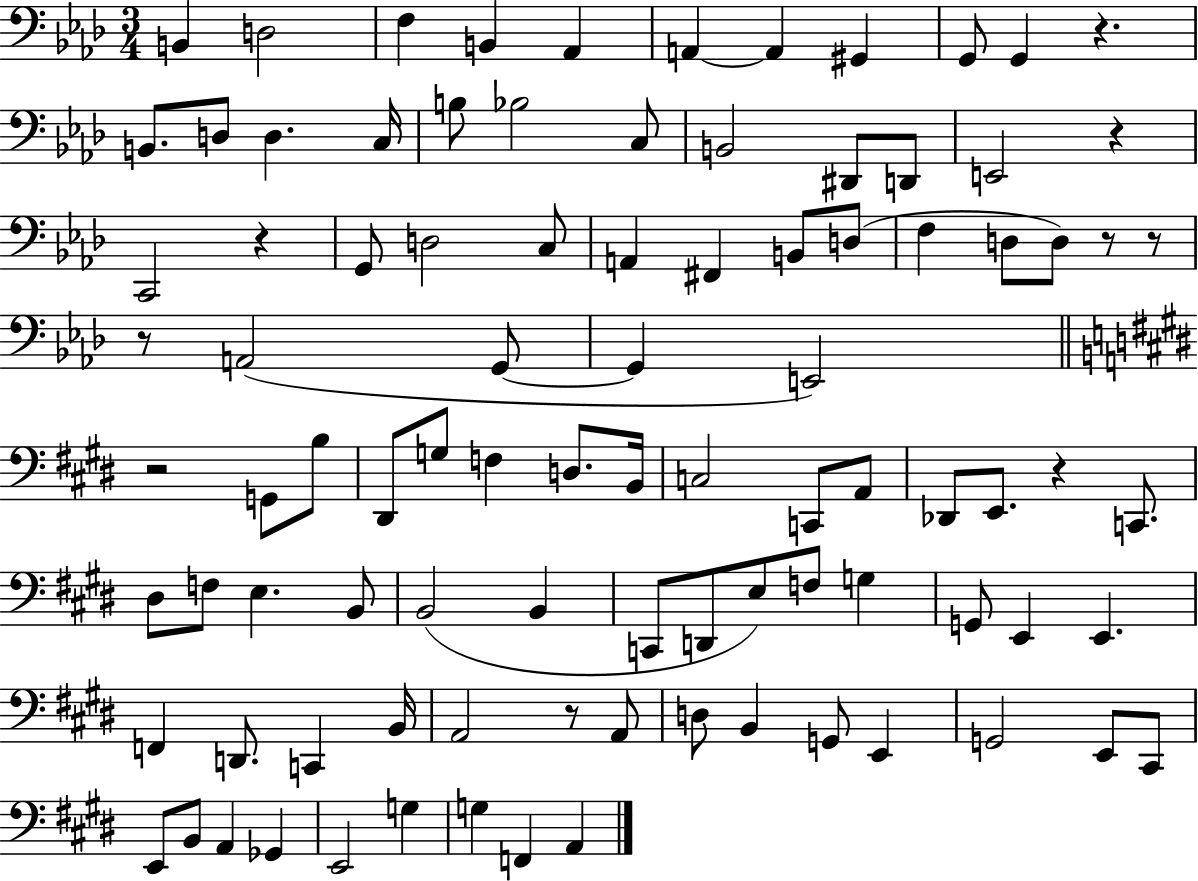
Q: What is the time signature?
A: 3/4